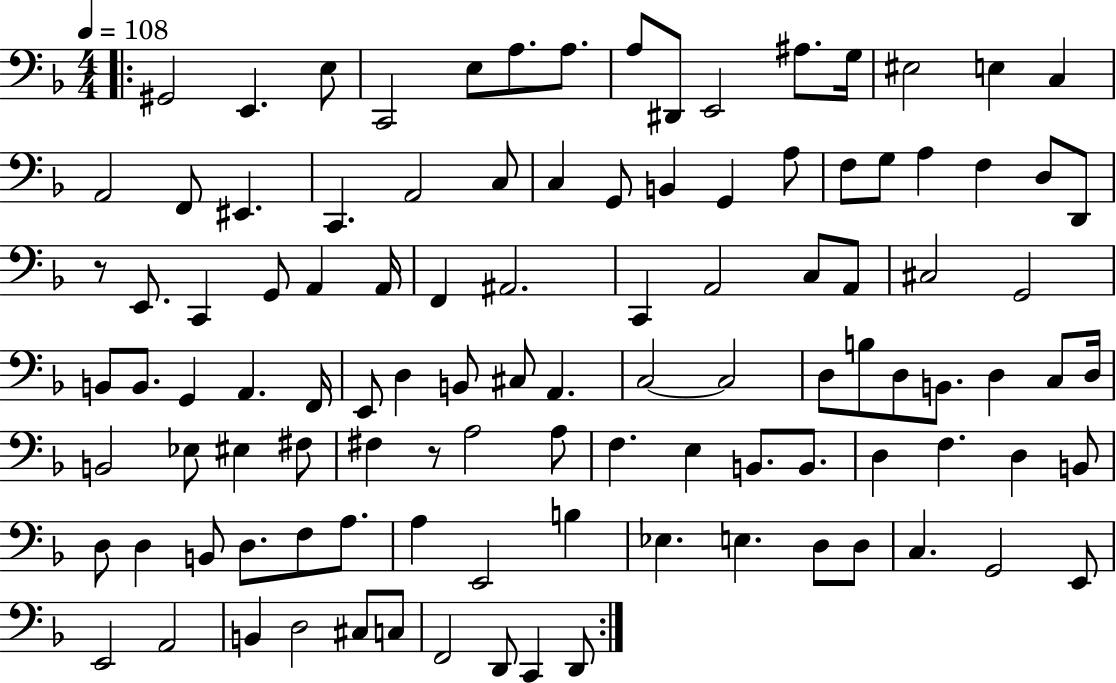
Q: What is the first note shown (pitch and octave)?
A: G#2